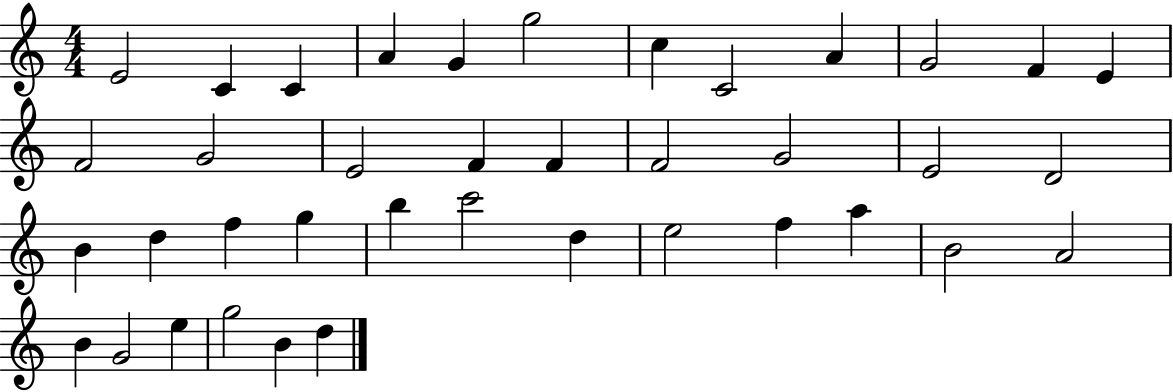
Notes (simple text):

E4/h C4/q C4/q A4/q G4/q G5/h C5/q C4/h A4/q G4/h F4/q E4/q F4/h G4/h E4/h F4/q F4/q F4/h G4/h E4/h D4/h B4/q D5/q F5/q G5/q B5/q C6/h D5/q E5/h F5/q A5/q B4/h A4/h B4/q G4/h E5/q G5/h B4/q D5/q